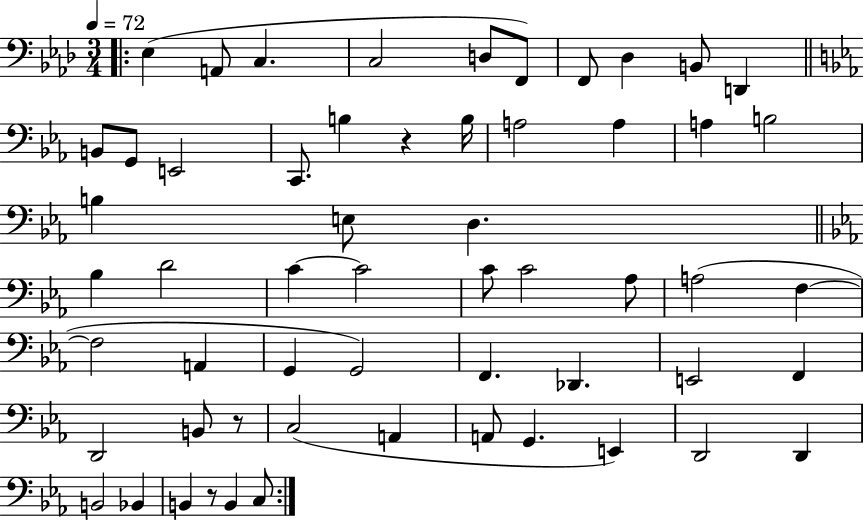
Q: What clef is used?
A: bass